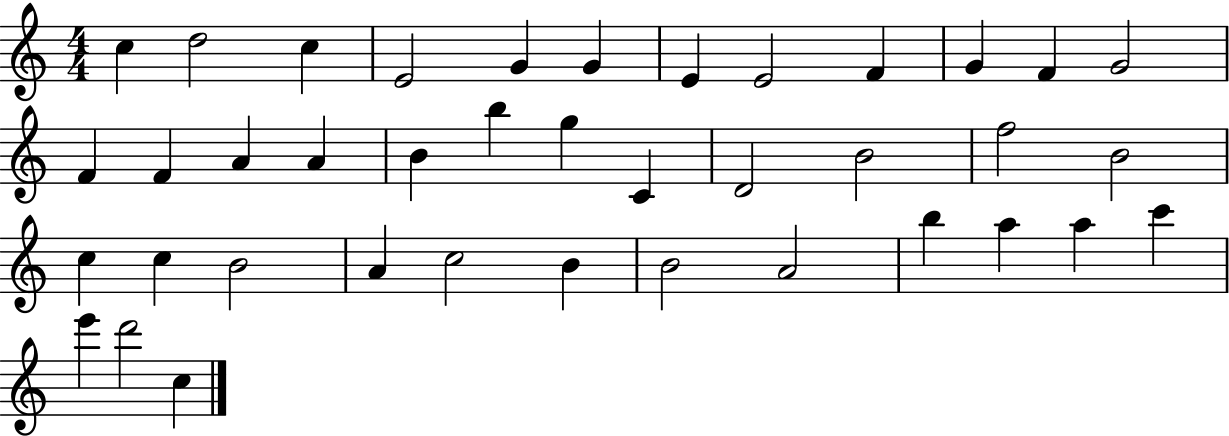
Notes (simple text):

C5/q D5/h C5/q E4/h G4/q G4/q E4/q E4/h F4/q G4/q F4/q G4/h F4/q F4/q A4/q A4/q B4/q B5/q G5/q C4/q D4/h B4/h F5/h B4/h C5/q C5/q B4/h A4/q C5/h B4/q B4/h A4/h B5/q A5/q A5/q C6/q E6/q D6/h C5/q